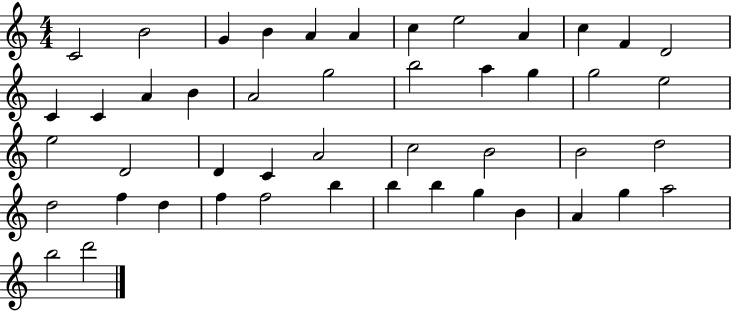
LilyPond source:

{
  \clef treble
  \numericTimeSignature
  \time 4/4
  \key c \major
  c'2 b'2 | g'4 b'4 a'4 a'4 | c''4 e''2 a'4 | c''4 f'4 d'2 | \break c'4 c'4 a'4 b'4 | a'2 g''2 | b''2 a''4 g''4 | g''2 e''2 | \break e''2 d'2 | d'4 c'4 a'2 | c''2 b'2 | b'2 d''2 | \break d''2 f''4 d''4 | f''4 f''2 b''4 | b''4 b''4 g''4 b'4 | a'4 g''4 a''2 | \break b''2 d'''2 | \bar "|."
}